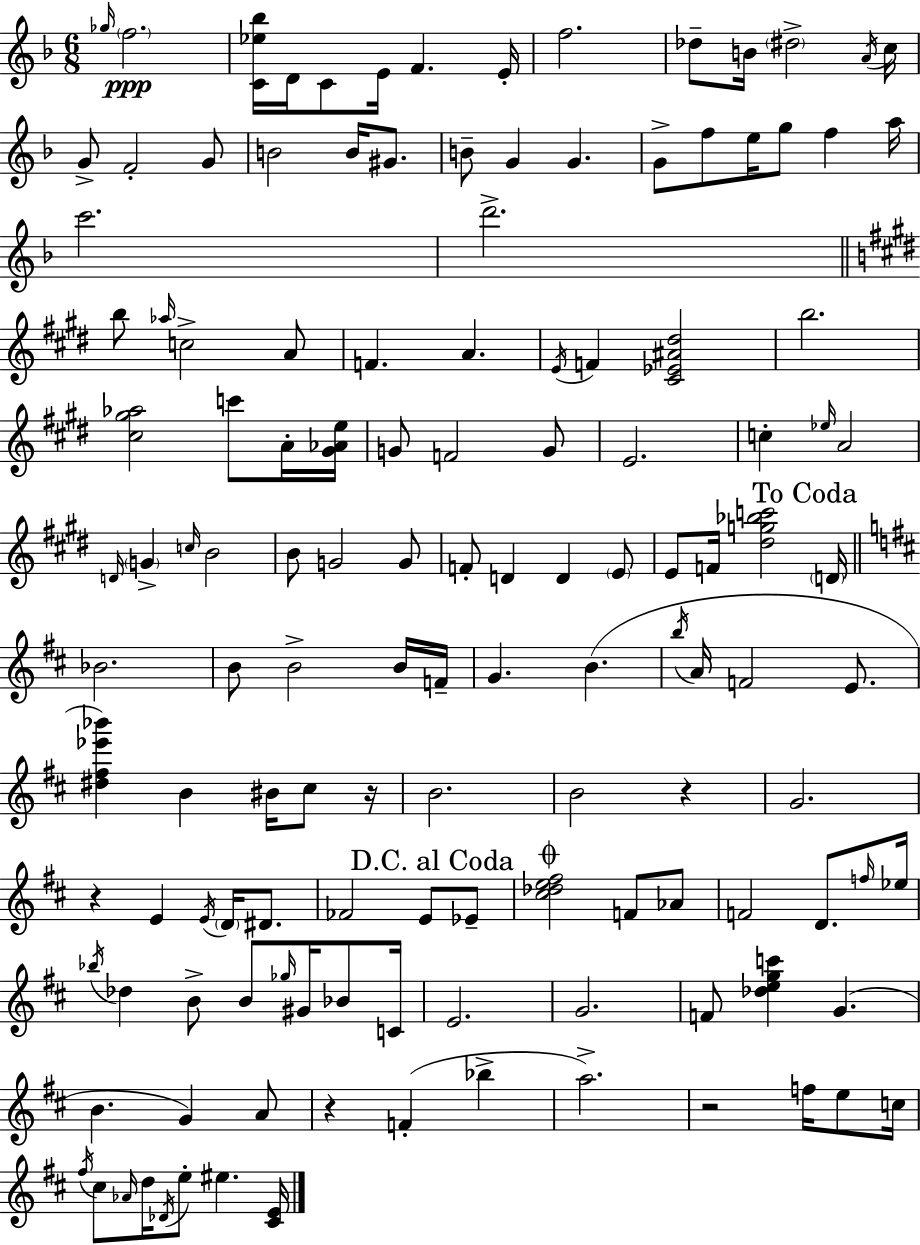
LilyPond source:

{
  \clef treble
  \numericTimeSignature
  \time 6/8
  \key d \minor
  \grace { ges''16 }\ppp \parenthesize f''2. | <c' ees'' bes''>16 d'16 c'8 e'16 f'4. e'16-. | f''2. | des''8-- b'16 \parenthesize dis''2-> \acciaccatura { a'16 } c''16 | \break g'8-> f'2-. g'8 | b'2 b'16 gis'8. | b'8-- g'4 g'4. | g'8-> f''8 e''16 g''8 f''4 a''16 | \break c'''2. | d'''2.-> | \bar "||" \break \key e \major b''8 \grace { aes''16 } c''2-> a'8 | f'4. a'4. | \acciaccatura { e'16 } f'4 <cis' ees' ais' dis''>2 | b''2. | \break <cis'' gis'' aes''>2 c'''8 a'16-. <gis' aes' e''>16 | g'8 f'2 g'8 | e'2. | c''4-. \grace { ees''16 } a'2 | \break \grace { d'16 } \parenthesize g'4-> \grace { c''16 } b'2 | b'8 g'2 g'8 | f'8-. d'4 d'4 \parenthesize e'8 | e'8 f'16 <dis'' g'' bes'' c'''>2 \parenthesize d'16 | \break \once \override Score.RehearsalMark.break-visibility = #begin-of-line-invisible \once \override Score.RehearsalMark.self-alignment-X = #RIGHT \mark "To Coda" \bar "||" \break \key b \minor bes'2. | b'8 b'2-> b'16 f'16-- | g'4. b'4.( | \acciaccatura { b''16 } a'16 f'2 e'8. | \break <dis'' fis'' ees''' bes'''>4) b'4 bis'16 cis''8 r16 | b'2. | b'2 r4 | g'2. | \break r4 e'4 \acciaccatura { e'16 } \parenthesize d'16 dis'8. | fes'2 e'8 ees'8-- | \once \override Score.RehearsalMark.break-visibility = #begin-of-line-invisible \once \override Score.RehearsalMark.self-alignment-X = #RIGHT \mark "D.C. al Coda" <>^\markup { \musicglyph "scripts.coda" } <cis'' des'' e'' fis''>2 f'8 aes'8 | f'2 d'8. \grace { f''16 } ees''16 | \break \acciaccatura { bes''16 } des''4 b'8-> b'8 \grace { ges''16 } gis'16 bes'8 c'16 | e'2. | g'2. | f'8 <des'' e'' g'' c'''>4 g'4.( | \break b'4. g'4) a'8 | r4 f'4-.( bes''4-> | a''2.->) | r2 f''16 e''8 c''16 | \break \acciaccatura { fis''16 } cis''8 \grace { aes'16 } d''16 \acciaccatura { des'16 } e''8-. eis''4. <cis' e'>16 | \bar "|."
}